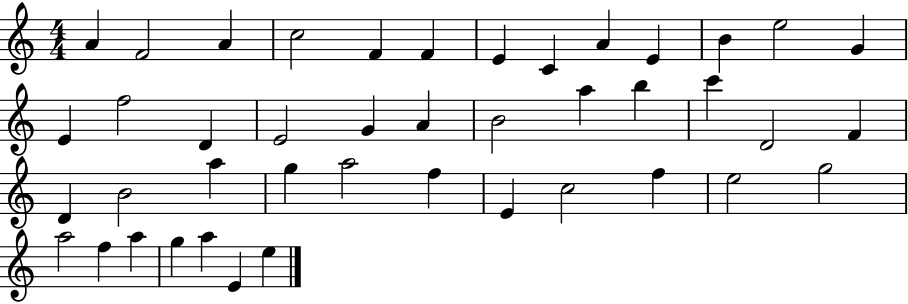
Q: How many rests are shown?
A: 0